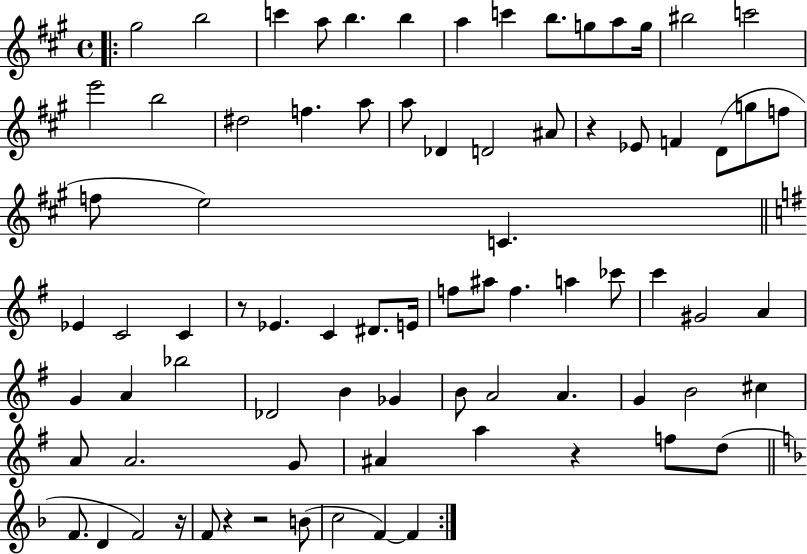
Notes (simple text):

G#5/h B5/h C6/q A5/e B5/q. B5/q A5/q C6/q B5/e. G5/e A5/e G5/s B#5/h C6/h E6/h B5/h D#5/h F5/q. A5/e A5/e Db4/q D4/h A#4/e R/q Eb4/e F4/q D4/e G5/e F5/e F5/e E5/h C4/q. Eb4/q C4/h C4/q R/e Eb4/q. C4/q D#4/e. E4/s F5/e A#5/e F5/q. A5/q Cb6/e C6/q G#4/h A4/q G4/q A4/q Bb5/h Db4/h B4/q Gb4/q B4/e A4/h A4/q. G4/q B4/h C#5/q A4/e A4/h. G4/e A#4/q A5/q R/q F5/e D5/e F4/e. D4/q F4/h R/s F4/e R/q R/h B4/e C5/h F4/q F4/q